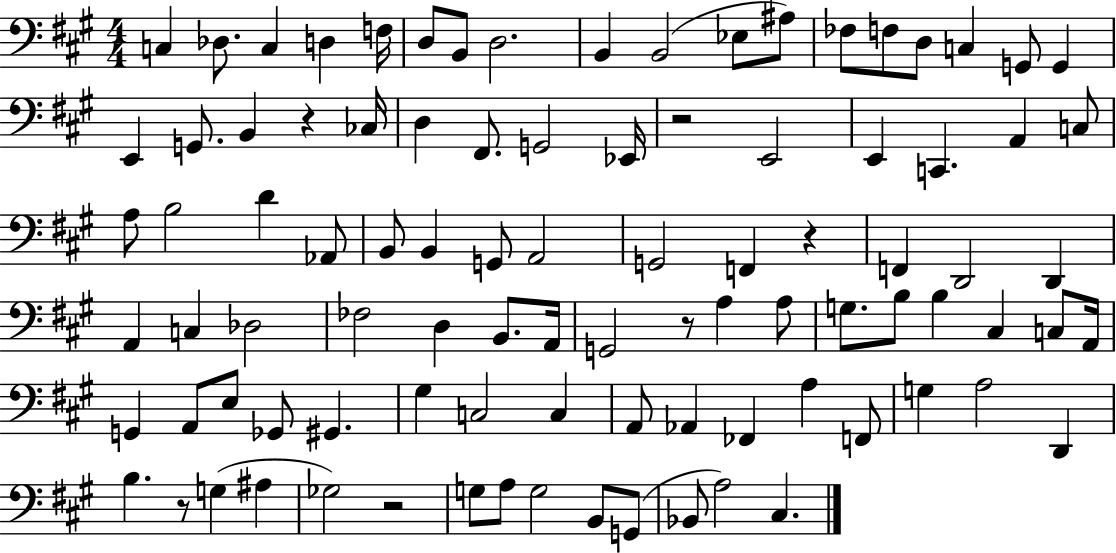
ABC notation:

X:1
T:
M:4/4
L:1/8
K:A clef=bass
=C,2 _D,3/2 =C,2 =D,2 =F,/2 | D, B,, D,6 | B,,2 (B,,4 _E, ^A,) | _F, =F, D, =C,2 =G,, =G,,2 |
E,,2 =G,,3/2 B,,2 z2 _C,/2 | D,2 F,,3/2 =G,,4 _E,,/2 | z4 E,,4 | E,,2 =C,,3 A,,2 =C, |
A, B,4 D2 _A,, | B,, B,,2 =G,, A,,4 | =G,,4 =F,,2 z2 | =F,,2 D,,4 D,,2 |
A,,2 =C,2 _D,4 | _F,4 D,2 B,,3/2 A,,/2 | =G,,4 z A,2 A, | =G,3/2 B, B,2 C,2 =C, A,,/2 |
=G,,2 A,, E, _G,, ^G,,3 | G,2 =C,4 =C,2 | A,, _A,,2 _F,,2 =A,2 =F,, | =G,2 A,4 D,,2 |
B,3 z (=G,2 ^A,2 | _G,4) z4 | =G, A, =G,4 B,, (=G,, | _B,, A,4) C,3 |]